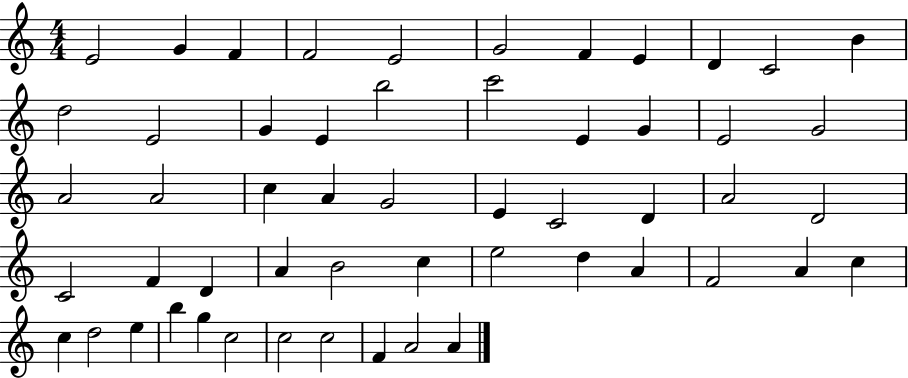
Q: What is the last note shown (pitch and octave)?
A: A4